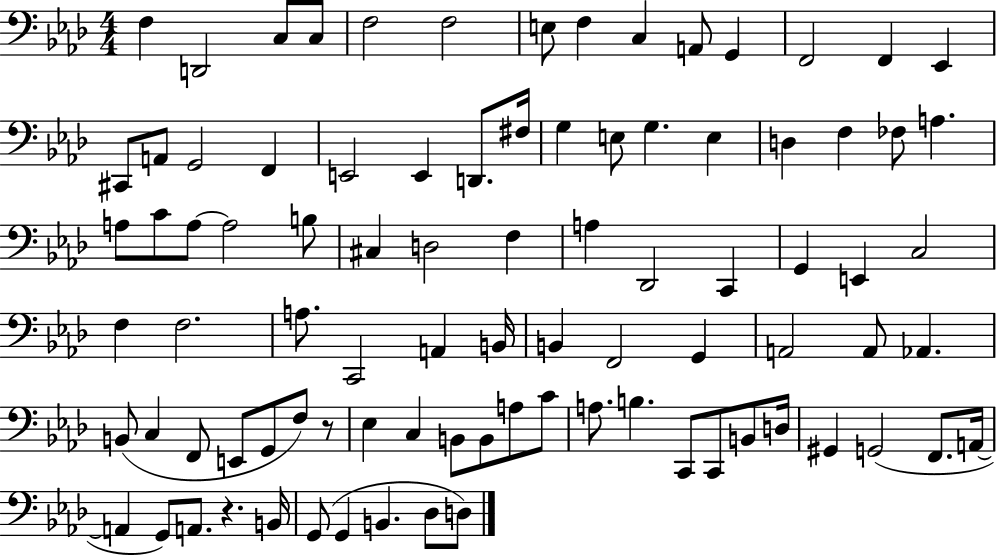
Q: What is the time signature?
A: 4/4